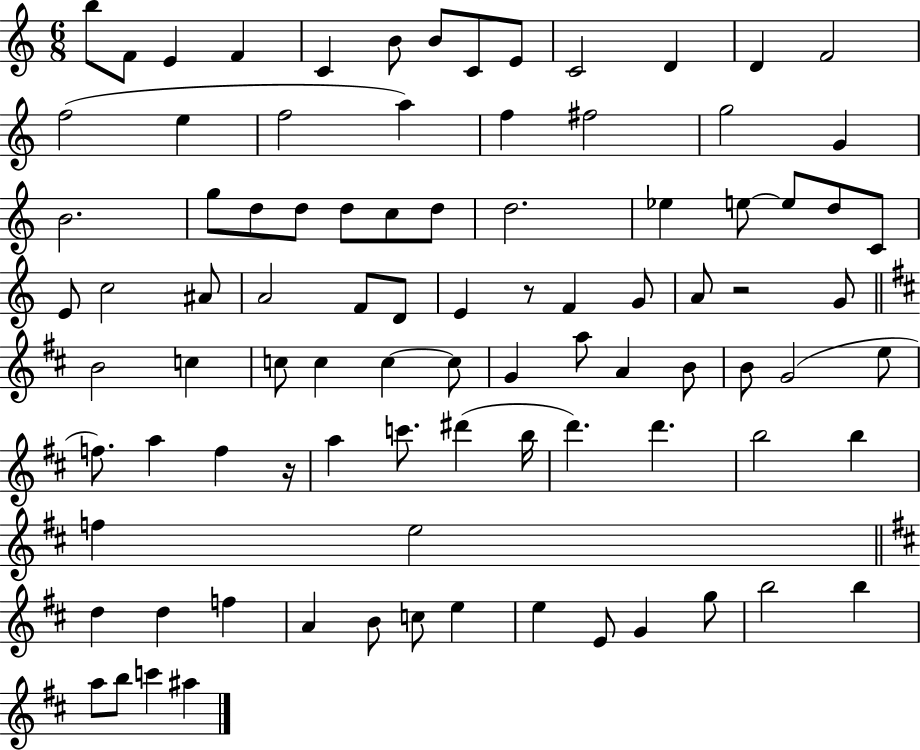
B5/e F4/e E4/q F4/q C4/q B4/e B4/e C4/e E4/e C4/h D4/q D4/q F4/h F5/h E5/q F5/h A5/q F5/q F#5/h G5/h G4/q B4/h. G5/e D5/e D5/e D5/e C5/e D5/e D5/h. Eb5/q E5/e E5/e D5/e C4/e E4/e C5/h A#4/e A4/h F4/e D4/e E4/q R/e F4/q G4/e A4/e R/h G4/e B4/h C5/q C5/e C5/q C5/q C5/e G4/q A5/e A4/q B4/e B4/e G4/h E5/e F5/e. A5/q F5/q R/s A5/q C6/e. D#6/q B5/s D6/q. D6/q. B5/h B5/q F5/q E5/h D5/q D5/q F5/q A4/q B4/e C5/e E5/q E5/q E4/e G4/q G5/e B5/h B5/q A5/e B5/e C6/q A#5/q